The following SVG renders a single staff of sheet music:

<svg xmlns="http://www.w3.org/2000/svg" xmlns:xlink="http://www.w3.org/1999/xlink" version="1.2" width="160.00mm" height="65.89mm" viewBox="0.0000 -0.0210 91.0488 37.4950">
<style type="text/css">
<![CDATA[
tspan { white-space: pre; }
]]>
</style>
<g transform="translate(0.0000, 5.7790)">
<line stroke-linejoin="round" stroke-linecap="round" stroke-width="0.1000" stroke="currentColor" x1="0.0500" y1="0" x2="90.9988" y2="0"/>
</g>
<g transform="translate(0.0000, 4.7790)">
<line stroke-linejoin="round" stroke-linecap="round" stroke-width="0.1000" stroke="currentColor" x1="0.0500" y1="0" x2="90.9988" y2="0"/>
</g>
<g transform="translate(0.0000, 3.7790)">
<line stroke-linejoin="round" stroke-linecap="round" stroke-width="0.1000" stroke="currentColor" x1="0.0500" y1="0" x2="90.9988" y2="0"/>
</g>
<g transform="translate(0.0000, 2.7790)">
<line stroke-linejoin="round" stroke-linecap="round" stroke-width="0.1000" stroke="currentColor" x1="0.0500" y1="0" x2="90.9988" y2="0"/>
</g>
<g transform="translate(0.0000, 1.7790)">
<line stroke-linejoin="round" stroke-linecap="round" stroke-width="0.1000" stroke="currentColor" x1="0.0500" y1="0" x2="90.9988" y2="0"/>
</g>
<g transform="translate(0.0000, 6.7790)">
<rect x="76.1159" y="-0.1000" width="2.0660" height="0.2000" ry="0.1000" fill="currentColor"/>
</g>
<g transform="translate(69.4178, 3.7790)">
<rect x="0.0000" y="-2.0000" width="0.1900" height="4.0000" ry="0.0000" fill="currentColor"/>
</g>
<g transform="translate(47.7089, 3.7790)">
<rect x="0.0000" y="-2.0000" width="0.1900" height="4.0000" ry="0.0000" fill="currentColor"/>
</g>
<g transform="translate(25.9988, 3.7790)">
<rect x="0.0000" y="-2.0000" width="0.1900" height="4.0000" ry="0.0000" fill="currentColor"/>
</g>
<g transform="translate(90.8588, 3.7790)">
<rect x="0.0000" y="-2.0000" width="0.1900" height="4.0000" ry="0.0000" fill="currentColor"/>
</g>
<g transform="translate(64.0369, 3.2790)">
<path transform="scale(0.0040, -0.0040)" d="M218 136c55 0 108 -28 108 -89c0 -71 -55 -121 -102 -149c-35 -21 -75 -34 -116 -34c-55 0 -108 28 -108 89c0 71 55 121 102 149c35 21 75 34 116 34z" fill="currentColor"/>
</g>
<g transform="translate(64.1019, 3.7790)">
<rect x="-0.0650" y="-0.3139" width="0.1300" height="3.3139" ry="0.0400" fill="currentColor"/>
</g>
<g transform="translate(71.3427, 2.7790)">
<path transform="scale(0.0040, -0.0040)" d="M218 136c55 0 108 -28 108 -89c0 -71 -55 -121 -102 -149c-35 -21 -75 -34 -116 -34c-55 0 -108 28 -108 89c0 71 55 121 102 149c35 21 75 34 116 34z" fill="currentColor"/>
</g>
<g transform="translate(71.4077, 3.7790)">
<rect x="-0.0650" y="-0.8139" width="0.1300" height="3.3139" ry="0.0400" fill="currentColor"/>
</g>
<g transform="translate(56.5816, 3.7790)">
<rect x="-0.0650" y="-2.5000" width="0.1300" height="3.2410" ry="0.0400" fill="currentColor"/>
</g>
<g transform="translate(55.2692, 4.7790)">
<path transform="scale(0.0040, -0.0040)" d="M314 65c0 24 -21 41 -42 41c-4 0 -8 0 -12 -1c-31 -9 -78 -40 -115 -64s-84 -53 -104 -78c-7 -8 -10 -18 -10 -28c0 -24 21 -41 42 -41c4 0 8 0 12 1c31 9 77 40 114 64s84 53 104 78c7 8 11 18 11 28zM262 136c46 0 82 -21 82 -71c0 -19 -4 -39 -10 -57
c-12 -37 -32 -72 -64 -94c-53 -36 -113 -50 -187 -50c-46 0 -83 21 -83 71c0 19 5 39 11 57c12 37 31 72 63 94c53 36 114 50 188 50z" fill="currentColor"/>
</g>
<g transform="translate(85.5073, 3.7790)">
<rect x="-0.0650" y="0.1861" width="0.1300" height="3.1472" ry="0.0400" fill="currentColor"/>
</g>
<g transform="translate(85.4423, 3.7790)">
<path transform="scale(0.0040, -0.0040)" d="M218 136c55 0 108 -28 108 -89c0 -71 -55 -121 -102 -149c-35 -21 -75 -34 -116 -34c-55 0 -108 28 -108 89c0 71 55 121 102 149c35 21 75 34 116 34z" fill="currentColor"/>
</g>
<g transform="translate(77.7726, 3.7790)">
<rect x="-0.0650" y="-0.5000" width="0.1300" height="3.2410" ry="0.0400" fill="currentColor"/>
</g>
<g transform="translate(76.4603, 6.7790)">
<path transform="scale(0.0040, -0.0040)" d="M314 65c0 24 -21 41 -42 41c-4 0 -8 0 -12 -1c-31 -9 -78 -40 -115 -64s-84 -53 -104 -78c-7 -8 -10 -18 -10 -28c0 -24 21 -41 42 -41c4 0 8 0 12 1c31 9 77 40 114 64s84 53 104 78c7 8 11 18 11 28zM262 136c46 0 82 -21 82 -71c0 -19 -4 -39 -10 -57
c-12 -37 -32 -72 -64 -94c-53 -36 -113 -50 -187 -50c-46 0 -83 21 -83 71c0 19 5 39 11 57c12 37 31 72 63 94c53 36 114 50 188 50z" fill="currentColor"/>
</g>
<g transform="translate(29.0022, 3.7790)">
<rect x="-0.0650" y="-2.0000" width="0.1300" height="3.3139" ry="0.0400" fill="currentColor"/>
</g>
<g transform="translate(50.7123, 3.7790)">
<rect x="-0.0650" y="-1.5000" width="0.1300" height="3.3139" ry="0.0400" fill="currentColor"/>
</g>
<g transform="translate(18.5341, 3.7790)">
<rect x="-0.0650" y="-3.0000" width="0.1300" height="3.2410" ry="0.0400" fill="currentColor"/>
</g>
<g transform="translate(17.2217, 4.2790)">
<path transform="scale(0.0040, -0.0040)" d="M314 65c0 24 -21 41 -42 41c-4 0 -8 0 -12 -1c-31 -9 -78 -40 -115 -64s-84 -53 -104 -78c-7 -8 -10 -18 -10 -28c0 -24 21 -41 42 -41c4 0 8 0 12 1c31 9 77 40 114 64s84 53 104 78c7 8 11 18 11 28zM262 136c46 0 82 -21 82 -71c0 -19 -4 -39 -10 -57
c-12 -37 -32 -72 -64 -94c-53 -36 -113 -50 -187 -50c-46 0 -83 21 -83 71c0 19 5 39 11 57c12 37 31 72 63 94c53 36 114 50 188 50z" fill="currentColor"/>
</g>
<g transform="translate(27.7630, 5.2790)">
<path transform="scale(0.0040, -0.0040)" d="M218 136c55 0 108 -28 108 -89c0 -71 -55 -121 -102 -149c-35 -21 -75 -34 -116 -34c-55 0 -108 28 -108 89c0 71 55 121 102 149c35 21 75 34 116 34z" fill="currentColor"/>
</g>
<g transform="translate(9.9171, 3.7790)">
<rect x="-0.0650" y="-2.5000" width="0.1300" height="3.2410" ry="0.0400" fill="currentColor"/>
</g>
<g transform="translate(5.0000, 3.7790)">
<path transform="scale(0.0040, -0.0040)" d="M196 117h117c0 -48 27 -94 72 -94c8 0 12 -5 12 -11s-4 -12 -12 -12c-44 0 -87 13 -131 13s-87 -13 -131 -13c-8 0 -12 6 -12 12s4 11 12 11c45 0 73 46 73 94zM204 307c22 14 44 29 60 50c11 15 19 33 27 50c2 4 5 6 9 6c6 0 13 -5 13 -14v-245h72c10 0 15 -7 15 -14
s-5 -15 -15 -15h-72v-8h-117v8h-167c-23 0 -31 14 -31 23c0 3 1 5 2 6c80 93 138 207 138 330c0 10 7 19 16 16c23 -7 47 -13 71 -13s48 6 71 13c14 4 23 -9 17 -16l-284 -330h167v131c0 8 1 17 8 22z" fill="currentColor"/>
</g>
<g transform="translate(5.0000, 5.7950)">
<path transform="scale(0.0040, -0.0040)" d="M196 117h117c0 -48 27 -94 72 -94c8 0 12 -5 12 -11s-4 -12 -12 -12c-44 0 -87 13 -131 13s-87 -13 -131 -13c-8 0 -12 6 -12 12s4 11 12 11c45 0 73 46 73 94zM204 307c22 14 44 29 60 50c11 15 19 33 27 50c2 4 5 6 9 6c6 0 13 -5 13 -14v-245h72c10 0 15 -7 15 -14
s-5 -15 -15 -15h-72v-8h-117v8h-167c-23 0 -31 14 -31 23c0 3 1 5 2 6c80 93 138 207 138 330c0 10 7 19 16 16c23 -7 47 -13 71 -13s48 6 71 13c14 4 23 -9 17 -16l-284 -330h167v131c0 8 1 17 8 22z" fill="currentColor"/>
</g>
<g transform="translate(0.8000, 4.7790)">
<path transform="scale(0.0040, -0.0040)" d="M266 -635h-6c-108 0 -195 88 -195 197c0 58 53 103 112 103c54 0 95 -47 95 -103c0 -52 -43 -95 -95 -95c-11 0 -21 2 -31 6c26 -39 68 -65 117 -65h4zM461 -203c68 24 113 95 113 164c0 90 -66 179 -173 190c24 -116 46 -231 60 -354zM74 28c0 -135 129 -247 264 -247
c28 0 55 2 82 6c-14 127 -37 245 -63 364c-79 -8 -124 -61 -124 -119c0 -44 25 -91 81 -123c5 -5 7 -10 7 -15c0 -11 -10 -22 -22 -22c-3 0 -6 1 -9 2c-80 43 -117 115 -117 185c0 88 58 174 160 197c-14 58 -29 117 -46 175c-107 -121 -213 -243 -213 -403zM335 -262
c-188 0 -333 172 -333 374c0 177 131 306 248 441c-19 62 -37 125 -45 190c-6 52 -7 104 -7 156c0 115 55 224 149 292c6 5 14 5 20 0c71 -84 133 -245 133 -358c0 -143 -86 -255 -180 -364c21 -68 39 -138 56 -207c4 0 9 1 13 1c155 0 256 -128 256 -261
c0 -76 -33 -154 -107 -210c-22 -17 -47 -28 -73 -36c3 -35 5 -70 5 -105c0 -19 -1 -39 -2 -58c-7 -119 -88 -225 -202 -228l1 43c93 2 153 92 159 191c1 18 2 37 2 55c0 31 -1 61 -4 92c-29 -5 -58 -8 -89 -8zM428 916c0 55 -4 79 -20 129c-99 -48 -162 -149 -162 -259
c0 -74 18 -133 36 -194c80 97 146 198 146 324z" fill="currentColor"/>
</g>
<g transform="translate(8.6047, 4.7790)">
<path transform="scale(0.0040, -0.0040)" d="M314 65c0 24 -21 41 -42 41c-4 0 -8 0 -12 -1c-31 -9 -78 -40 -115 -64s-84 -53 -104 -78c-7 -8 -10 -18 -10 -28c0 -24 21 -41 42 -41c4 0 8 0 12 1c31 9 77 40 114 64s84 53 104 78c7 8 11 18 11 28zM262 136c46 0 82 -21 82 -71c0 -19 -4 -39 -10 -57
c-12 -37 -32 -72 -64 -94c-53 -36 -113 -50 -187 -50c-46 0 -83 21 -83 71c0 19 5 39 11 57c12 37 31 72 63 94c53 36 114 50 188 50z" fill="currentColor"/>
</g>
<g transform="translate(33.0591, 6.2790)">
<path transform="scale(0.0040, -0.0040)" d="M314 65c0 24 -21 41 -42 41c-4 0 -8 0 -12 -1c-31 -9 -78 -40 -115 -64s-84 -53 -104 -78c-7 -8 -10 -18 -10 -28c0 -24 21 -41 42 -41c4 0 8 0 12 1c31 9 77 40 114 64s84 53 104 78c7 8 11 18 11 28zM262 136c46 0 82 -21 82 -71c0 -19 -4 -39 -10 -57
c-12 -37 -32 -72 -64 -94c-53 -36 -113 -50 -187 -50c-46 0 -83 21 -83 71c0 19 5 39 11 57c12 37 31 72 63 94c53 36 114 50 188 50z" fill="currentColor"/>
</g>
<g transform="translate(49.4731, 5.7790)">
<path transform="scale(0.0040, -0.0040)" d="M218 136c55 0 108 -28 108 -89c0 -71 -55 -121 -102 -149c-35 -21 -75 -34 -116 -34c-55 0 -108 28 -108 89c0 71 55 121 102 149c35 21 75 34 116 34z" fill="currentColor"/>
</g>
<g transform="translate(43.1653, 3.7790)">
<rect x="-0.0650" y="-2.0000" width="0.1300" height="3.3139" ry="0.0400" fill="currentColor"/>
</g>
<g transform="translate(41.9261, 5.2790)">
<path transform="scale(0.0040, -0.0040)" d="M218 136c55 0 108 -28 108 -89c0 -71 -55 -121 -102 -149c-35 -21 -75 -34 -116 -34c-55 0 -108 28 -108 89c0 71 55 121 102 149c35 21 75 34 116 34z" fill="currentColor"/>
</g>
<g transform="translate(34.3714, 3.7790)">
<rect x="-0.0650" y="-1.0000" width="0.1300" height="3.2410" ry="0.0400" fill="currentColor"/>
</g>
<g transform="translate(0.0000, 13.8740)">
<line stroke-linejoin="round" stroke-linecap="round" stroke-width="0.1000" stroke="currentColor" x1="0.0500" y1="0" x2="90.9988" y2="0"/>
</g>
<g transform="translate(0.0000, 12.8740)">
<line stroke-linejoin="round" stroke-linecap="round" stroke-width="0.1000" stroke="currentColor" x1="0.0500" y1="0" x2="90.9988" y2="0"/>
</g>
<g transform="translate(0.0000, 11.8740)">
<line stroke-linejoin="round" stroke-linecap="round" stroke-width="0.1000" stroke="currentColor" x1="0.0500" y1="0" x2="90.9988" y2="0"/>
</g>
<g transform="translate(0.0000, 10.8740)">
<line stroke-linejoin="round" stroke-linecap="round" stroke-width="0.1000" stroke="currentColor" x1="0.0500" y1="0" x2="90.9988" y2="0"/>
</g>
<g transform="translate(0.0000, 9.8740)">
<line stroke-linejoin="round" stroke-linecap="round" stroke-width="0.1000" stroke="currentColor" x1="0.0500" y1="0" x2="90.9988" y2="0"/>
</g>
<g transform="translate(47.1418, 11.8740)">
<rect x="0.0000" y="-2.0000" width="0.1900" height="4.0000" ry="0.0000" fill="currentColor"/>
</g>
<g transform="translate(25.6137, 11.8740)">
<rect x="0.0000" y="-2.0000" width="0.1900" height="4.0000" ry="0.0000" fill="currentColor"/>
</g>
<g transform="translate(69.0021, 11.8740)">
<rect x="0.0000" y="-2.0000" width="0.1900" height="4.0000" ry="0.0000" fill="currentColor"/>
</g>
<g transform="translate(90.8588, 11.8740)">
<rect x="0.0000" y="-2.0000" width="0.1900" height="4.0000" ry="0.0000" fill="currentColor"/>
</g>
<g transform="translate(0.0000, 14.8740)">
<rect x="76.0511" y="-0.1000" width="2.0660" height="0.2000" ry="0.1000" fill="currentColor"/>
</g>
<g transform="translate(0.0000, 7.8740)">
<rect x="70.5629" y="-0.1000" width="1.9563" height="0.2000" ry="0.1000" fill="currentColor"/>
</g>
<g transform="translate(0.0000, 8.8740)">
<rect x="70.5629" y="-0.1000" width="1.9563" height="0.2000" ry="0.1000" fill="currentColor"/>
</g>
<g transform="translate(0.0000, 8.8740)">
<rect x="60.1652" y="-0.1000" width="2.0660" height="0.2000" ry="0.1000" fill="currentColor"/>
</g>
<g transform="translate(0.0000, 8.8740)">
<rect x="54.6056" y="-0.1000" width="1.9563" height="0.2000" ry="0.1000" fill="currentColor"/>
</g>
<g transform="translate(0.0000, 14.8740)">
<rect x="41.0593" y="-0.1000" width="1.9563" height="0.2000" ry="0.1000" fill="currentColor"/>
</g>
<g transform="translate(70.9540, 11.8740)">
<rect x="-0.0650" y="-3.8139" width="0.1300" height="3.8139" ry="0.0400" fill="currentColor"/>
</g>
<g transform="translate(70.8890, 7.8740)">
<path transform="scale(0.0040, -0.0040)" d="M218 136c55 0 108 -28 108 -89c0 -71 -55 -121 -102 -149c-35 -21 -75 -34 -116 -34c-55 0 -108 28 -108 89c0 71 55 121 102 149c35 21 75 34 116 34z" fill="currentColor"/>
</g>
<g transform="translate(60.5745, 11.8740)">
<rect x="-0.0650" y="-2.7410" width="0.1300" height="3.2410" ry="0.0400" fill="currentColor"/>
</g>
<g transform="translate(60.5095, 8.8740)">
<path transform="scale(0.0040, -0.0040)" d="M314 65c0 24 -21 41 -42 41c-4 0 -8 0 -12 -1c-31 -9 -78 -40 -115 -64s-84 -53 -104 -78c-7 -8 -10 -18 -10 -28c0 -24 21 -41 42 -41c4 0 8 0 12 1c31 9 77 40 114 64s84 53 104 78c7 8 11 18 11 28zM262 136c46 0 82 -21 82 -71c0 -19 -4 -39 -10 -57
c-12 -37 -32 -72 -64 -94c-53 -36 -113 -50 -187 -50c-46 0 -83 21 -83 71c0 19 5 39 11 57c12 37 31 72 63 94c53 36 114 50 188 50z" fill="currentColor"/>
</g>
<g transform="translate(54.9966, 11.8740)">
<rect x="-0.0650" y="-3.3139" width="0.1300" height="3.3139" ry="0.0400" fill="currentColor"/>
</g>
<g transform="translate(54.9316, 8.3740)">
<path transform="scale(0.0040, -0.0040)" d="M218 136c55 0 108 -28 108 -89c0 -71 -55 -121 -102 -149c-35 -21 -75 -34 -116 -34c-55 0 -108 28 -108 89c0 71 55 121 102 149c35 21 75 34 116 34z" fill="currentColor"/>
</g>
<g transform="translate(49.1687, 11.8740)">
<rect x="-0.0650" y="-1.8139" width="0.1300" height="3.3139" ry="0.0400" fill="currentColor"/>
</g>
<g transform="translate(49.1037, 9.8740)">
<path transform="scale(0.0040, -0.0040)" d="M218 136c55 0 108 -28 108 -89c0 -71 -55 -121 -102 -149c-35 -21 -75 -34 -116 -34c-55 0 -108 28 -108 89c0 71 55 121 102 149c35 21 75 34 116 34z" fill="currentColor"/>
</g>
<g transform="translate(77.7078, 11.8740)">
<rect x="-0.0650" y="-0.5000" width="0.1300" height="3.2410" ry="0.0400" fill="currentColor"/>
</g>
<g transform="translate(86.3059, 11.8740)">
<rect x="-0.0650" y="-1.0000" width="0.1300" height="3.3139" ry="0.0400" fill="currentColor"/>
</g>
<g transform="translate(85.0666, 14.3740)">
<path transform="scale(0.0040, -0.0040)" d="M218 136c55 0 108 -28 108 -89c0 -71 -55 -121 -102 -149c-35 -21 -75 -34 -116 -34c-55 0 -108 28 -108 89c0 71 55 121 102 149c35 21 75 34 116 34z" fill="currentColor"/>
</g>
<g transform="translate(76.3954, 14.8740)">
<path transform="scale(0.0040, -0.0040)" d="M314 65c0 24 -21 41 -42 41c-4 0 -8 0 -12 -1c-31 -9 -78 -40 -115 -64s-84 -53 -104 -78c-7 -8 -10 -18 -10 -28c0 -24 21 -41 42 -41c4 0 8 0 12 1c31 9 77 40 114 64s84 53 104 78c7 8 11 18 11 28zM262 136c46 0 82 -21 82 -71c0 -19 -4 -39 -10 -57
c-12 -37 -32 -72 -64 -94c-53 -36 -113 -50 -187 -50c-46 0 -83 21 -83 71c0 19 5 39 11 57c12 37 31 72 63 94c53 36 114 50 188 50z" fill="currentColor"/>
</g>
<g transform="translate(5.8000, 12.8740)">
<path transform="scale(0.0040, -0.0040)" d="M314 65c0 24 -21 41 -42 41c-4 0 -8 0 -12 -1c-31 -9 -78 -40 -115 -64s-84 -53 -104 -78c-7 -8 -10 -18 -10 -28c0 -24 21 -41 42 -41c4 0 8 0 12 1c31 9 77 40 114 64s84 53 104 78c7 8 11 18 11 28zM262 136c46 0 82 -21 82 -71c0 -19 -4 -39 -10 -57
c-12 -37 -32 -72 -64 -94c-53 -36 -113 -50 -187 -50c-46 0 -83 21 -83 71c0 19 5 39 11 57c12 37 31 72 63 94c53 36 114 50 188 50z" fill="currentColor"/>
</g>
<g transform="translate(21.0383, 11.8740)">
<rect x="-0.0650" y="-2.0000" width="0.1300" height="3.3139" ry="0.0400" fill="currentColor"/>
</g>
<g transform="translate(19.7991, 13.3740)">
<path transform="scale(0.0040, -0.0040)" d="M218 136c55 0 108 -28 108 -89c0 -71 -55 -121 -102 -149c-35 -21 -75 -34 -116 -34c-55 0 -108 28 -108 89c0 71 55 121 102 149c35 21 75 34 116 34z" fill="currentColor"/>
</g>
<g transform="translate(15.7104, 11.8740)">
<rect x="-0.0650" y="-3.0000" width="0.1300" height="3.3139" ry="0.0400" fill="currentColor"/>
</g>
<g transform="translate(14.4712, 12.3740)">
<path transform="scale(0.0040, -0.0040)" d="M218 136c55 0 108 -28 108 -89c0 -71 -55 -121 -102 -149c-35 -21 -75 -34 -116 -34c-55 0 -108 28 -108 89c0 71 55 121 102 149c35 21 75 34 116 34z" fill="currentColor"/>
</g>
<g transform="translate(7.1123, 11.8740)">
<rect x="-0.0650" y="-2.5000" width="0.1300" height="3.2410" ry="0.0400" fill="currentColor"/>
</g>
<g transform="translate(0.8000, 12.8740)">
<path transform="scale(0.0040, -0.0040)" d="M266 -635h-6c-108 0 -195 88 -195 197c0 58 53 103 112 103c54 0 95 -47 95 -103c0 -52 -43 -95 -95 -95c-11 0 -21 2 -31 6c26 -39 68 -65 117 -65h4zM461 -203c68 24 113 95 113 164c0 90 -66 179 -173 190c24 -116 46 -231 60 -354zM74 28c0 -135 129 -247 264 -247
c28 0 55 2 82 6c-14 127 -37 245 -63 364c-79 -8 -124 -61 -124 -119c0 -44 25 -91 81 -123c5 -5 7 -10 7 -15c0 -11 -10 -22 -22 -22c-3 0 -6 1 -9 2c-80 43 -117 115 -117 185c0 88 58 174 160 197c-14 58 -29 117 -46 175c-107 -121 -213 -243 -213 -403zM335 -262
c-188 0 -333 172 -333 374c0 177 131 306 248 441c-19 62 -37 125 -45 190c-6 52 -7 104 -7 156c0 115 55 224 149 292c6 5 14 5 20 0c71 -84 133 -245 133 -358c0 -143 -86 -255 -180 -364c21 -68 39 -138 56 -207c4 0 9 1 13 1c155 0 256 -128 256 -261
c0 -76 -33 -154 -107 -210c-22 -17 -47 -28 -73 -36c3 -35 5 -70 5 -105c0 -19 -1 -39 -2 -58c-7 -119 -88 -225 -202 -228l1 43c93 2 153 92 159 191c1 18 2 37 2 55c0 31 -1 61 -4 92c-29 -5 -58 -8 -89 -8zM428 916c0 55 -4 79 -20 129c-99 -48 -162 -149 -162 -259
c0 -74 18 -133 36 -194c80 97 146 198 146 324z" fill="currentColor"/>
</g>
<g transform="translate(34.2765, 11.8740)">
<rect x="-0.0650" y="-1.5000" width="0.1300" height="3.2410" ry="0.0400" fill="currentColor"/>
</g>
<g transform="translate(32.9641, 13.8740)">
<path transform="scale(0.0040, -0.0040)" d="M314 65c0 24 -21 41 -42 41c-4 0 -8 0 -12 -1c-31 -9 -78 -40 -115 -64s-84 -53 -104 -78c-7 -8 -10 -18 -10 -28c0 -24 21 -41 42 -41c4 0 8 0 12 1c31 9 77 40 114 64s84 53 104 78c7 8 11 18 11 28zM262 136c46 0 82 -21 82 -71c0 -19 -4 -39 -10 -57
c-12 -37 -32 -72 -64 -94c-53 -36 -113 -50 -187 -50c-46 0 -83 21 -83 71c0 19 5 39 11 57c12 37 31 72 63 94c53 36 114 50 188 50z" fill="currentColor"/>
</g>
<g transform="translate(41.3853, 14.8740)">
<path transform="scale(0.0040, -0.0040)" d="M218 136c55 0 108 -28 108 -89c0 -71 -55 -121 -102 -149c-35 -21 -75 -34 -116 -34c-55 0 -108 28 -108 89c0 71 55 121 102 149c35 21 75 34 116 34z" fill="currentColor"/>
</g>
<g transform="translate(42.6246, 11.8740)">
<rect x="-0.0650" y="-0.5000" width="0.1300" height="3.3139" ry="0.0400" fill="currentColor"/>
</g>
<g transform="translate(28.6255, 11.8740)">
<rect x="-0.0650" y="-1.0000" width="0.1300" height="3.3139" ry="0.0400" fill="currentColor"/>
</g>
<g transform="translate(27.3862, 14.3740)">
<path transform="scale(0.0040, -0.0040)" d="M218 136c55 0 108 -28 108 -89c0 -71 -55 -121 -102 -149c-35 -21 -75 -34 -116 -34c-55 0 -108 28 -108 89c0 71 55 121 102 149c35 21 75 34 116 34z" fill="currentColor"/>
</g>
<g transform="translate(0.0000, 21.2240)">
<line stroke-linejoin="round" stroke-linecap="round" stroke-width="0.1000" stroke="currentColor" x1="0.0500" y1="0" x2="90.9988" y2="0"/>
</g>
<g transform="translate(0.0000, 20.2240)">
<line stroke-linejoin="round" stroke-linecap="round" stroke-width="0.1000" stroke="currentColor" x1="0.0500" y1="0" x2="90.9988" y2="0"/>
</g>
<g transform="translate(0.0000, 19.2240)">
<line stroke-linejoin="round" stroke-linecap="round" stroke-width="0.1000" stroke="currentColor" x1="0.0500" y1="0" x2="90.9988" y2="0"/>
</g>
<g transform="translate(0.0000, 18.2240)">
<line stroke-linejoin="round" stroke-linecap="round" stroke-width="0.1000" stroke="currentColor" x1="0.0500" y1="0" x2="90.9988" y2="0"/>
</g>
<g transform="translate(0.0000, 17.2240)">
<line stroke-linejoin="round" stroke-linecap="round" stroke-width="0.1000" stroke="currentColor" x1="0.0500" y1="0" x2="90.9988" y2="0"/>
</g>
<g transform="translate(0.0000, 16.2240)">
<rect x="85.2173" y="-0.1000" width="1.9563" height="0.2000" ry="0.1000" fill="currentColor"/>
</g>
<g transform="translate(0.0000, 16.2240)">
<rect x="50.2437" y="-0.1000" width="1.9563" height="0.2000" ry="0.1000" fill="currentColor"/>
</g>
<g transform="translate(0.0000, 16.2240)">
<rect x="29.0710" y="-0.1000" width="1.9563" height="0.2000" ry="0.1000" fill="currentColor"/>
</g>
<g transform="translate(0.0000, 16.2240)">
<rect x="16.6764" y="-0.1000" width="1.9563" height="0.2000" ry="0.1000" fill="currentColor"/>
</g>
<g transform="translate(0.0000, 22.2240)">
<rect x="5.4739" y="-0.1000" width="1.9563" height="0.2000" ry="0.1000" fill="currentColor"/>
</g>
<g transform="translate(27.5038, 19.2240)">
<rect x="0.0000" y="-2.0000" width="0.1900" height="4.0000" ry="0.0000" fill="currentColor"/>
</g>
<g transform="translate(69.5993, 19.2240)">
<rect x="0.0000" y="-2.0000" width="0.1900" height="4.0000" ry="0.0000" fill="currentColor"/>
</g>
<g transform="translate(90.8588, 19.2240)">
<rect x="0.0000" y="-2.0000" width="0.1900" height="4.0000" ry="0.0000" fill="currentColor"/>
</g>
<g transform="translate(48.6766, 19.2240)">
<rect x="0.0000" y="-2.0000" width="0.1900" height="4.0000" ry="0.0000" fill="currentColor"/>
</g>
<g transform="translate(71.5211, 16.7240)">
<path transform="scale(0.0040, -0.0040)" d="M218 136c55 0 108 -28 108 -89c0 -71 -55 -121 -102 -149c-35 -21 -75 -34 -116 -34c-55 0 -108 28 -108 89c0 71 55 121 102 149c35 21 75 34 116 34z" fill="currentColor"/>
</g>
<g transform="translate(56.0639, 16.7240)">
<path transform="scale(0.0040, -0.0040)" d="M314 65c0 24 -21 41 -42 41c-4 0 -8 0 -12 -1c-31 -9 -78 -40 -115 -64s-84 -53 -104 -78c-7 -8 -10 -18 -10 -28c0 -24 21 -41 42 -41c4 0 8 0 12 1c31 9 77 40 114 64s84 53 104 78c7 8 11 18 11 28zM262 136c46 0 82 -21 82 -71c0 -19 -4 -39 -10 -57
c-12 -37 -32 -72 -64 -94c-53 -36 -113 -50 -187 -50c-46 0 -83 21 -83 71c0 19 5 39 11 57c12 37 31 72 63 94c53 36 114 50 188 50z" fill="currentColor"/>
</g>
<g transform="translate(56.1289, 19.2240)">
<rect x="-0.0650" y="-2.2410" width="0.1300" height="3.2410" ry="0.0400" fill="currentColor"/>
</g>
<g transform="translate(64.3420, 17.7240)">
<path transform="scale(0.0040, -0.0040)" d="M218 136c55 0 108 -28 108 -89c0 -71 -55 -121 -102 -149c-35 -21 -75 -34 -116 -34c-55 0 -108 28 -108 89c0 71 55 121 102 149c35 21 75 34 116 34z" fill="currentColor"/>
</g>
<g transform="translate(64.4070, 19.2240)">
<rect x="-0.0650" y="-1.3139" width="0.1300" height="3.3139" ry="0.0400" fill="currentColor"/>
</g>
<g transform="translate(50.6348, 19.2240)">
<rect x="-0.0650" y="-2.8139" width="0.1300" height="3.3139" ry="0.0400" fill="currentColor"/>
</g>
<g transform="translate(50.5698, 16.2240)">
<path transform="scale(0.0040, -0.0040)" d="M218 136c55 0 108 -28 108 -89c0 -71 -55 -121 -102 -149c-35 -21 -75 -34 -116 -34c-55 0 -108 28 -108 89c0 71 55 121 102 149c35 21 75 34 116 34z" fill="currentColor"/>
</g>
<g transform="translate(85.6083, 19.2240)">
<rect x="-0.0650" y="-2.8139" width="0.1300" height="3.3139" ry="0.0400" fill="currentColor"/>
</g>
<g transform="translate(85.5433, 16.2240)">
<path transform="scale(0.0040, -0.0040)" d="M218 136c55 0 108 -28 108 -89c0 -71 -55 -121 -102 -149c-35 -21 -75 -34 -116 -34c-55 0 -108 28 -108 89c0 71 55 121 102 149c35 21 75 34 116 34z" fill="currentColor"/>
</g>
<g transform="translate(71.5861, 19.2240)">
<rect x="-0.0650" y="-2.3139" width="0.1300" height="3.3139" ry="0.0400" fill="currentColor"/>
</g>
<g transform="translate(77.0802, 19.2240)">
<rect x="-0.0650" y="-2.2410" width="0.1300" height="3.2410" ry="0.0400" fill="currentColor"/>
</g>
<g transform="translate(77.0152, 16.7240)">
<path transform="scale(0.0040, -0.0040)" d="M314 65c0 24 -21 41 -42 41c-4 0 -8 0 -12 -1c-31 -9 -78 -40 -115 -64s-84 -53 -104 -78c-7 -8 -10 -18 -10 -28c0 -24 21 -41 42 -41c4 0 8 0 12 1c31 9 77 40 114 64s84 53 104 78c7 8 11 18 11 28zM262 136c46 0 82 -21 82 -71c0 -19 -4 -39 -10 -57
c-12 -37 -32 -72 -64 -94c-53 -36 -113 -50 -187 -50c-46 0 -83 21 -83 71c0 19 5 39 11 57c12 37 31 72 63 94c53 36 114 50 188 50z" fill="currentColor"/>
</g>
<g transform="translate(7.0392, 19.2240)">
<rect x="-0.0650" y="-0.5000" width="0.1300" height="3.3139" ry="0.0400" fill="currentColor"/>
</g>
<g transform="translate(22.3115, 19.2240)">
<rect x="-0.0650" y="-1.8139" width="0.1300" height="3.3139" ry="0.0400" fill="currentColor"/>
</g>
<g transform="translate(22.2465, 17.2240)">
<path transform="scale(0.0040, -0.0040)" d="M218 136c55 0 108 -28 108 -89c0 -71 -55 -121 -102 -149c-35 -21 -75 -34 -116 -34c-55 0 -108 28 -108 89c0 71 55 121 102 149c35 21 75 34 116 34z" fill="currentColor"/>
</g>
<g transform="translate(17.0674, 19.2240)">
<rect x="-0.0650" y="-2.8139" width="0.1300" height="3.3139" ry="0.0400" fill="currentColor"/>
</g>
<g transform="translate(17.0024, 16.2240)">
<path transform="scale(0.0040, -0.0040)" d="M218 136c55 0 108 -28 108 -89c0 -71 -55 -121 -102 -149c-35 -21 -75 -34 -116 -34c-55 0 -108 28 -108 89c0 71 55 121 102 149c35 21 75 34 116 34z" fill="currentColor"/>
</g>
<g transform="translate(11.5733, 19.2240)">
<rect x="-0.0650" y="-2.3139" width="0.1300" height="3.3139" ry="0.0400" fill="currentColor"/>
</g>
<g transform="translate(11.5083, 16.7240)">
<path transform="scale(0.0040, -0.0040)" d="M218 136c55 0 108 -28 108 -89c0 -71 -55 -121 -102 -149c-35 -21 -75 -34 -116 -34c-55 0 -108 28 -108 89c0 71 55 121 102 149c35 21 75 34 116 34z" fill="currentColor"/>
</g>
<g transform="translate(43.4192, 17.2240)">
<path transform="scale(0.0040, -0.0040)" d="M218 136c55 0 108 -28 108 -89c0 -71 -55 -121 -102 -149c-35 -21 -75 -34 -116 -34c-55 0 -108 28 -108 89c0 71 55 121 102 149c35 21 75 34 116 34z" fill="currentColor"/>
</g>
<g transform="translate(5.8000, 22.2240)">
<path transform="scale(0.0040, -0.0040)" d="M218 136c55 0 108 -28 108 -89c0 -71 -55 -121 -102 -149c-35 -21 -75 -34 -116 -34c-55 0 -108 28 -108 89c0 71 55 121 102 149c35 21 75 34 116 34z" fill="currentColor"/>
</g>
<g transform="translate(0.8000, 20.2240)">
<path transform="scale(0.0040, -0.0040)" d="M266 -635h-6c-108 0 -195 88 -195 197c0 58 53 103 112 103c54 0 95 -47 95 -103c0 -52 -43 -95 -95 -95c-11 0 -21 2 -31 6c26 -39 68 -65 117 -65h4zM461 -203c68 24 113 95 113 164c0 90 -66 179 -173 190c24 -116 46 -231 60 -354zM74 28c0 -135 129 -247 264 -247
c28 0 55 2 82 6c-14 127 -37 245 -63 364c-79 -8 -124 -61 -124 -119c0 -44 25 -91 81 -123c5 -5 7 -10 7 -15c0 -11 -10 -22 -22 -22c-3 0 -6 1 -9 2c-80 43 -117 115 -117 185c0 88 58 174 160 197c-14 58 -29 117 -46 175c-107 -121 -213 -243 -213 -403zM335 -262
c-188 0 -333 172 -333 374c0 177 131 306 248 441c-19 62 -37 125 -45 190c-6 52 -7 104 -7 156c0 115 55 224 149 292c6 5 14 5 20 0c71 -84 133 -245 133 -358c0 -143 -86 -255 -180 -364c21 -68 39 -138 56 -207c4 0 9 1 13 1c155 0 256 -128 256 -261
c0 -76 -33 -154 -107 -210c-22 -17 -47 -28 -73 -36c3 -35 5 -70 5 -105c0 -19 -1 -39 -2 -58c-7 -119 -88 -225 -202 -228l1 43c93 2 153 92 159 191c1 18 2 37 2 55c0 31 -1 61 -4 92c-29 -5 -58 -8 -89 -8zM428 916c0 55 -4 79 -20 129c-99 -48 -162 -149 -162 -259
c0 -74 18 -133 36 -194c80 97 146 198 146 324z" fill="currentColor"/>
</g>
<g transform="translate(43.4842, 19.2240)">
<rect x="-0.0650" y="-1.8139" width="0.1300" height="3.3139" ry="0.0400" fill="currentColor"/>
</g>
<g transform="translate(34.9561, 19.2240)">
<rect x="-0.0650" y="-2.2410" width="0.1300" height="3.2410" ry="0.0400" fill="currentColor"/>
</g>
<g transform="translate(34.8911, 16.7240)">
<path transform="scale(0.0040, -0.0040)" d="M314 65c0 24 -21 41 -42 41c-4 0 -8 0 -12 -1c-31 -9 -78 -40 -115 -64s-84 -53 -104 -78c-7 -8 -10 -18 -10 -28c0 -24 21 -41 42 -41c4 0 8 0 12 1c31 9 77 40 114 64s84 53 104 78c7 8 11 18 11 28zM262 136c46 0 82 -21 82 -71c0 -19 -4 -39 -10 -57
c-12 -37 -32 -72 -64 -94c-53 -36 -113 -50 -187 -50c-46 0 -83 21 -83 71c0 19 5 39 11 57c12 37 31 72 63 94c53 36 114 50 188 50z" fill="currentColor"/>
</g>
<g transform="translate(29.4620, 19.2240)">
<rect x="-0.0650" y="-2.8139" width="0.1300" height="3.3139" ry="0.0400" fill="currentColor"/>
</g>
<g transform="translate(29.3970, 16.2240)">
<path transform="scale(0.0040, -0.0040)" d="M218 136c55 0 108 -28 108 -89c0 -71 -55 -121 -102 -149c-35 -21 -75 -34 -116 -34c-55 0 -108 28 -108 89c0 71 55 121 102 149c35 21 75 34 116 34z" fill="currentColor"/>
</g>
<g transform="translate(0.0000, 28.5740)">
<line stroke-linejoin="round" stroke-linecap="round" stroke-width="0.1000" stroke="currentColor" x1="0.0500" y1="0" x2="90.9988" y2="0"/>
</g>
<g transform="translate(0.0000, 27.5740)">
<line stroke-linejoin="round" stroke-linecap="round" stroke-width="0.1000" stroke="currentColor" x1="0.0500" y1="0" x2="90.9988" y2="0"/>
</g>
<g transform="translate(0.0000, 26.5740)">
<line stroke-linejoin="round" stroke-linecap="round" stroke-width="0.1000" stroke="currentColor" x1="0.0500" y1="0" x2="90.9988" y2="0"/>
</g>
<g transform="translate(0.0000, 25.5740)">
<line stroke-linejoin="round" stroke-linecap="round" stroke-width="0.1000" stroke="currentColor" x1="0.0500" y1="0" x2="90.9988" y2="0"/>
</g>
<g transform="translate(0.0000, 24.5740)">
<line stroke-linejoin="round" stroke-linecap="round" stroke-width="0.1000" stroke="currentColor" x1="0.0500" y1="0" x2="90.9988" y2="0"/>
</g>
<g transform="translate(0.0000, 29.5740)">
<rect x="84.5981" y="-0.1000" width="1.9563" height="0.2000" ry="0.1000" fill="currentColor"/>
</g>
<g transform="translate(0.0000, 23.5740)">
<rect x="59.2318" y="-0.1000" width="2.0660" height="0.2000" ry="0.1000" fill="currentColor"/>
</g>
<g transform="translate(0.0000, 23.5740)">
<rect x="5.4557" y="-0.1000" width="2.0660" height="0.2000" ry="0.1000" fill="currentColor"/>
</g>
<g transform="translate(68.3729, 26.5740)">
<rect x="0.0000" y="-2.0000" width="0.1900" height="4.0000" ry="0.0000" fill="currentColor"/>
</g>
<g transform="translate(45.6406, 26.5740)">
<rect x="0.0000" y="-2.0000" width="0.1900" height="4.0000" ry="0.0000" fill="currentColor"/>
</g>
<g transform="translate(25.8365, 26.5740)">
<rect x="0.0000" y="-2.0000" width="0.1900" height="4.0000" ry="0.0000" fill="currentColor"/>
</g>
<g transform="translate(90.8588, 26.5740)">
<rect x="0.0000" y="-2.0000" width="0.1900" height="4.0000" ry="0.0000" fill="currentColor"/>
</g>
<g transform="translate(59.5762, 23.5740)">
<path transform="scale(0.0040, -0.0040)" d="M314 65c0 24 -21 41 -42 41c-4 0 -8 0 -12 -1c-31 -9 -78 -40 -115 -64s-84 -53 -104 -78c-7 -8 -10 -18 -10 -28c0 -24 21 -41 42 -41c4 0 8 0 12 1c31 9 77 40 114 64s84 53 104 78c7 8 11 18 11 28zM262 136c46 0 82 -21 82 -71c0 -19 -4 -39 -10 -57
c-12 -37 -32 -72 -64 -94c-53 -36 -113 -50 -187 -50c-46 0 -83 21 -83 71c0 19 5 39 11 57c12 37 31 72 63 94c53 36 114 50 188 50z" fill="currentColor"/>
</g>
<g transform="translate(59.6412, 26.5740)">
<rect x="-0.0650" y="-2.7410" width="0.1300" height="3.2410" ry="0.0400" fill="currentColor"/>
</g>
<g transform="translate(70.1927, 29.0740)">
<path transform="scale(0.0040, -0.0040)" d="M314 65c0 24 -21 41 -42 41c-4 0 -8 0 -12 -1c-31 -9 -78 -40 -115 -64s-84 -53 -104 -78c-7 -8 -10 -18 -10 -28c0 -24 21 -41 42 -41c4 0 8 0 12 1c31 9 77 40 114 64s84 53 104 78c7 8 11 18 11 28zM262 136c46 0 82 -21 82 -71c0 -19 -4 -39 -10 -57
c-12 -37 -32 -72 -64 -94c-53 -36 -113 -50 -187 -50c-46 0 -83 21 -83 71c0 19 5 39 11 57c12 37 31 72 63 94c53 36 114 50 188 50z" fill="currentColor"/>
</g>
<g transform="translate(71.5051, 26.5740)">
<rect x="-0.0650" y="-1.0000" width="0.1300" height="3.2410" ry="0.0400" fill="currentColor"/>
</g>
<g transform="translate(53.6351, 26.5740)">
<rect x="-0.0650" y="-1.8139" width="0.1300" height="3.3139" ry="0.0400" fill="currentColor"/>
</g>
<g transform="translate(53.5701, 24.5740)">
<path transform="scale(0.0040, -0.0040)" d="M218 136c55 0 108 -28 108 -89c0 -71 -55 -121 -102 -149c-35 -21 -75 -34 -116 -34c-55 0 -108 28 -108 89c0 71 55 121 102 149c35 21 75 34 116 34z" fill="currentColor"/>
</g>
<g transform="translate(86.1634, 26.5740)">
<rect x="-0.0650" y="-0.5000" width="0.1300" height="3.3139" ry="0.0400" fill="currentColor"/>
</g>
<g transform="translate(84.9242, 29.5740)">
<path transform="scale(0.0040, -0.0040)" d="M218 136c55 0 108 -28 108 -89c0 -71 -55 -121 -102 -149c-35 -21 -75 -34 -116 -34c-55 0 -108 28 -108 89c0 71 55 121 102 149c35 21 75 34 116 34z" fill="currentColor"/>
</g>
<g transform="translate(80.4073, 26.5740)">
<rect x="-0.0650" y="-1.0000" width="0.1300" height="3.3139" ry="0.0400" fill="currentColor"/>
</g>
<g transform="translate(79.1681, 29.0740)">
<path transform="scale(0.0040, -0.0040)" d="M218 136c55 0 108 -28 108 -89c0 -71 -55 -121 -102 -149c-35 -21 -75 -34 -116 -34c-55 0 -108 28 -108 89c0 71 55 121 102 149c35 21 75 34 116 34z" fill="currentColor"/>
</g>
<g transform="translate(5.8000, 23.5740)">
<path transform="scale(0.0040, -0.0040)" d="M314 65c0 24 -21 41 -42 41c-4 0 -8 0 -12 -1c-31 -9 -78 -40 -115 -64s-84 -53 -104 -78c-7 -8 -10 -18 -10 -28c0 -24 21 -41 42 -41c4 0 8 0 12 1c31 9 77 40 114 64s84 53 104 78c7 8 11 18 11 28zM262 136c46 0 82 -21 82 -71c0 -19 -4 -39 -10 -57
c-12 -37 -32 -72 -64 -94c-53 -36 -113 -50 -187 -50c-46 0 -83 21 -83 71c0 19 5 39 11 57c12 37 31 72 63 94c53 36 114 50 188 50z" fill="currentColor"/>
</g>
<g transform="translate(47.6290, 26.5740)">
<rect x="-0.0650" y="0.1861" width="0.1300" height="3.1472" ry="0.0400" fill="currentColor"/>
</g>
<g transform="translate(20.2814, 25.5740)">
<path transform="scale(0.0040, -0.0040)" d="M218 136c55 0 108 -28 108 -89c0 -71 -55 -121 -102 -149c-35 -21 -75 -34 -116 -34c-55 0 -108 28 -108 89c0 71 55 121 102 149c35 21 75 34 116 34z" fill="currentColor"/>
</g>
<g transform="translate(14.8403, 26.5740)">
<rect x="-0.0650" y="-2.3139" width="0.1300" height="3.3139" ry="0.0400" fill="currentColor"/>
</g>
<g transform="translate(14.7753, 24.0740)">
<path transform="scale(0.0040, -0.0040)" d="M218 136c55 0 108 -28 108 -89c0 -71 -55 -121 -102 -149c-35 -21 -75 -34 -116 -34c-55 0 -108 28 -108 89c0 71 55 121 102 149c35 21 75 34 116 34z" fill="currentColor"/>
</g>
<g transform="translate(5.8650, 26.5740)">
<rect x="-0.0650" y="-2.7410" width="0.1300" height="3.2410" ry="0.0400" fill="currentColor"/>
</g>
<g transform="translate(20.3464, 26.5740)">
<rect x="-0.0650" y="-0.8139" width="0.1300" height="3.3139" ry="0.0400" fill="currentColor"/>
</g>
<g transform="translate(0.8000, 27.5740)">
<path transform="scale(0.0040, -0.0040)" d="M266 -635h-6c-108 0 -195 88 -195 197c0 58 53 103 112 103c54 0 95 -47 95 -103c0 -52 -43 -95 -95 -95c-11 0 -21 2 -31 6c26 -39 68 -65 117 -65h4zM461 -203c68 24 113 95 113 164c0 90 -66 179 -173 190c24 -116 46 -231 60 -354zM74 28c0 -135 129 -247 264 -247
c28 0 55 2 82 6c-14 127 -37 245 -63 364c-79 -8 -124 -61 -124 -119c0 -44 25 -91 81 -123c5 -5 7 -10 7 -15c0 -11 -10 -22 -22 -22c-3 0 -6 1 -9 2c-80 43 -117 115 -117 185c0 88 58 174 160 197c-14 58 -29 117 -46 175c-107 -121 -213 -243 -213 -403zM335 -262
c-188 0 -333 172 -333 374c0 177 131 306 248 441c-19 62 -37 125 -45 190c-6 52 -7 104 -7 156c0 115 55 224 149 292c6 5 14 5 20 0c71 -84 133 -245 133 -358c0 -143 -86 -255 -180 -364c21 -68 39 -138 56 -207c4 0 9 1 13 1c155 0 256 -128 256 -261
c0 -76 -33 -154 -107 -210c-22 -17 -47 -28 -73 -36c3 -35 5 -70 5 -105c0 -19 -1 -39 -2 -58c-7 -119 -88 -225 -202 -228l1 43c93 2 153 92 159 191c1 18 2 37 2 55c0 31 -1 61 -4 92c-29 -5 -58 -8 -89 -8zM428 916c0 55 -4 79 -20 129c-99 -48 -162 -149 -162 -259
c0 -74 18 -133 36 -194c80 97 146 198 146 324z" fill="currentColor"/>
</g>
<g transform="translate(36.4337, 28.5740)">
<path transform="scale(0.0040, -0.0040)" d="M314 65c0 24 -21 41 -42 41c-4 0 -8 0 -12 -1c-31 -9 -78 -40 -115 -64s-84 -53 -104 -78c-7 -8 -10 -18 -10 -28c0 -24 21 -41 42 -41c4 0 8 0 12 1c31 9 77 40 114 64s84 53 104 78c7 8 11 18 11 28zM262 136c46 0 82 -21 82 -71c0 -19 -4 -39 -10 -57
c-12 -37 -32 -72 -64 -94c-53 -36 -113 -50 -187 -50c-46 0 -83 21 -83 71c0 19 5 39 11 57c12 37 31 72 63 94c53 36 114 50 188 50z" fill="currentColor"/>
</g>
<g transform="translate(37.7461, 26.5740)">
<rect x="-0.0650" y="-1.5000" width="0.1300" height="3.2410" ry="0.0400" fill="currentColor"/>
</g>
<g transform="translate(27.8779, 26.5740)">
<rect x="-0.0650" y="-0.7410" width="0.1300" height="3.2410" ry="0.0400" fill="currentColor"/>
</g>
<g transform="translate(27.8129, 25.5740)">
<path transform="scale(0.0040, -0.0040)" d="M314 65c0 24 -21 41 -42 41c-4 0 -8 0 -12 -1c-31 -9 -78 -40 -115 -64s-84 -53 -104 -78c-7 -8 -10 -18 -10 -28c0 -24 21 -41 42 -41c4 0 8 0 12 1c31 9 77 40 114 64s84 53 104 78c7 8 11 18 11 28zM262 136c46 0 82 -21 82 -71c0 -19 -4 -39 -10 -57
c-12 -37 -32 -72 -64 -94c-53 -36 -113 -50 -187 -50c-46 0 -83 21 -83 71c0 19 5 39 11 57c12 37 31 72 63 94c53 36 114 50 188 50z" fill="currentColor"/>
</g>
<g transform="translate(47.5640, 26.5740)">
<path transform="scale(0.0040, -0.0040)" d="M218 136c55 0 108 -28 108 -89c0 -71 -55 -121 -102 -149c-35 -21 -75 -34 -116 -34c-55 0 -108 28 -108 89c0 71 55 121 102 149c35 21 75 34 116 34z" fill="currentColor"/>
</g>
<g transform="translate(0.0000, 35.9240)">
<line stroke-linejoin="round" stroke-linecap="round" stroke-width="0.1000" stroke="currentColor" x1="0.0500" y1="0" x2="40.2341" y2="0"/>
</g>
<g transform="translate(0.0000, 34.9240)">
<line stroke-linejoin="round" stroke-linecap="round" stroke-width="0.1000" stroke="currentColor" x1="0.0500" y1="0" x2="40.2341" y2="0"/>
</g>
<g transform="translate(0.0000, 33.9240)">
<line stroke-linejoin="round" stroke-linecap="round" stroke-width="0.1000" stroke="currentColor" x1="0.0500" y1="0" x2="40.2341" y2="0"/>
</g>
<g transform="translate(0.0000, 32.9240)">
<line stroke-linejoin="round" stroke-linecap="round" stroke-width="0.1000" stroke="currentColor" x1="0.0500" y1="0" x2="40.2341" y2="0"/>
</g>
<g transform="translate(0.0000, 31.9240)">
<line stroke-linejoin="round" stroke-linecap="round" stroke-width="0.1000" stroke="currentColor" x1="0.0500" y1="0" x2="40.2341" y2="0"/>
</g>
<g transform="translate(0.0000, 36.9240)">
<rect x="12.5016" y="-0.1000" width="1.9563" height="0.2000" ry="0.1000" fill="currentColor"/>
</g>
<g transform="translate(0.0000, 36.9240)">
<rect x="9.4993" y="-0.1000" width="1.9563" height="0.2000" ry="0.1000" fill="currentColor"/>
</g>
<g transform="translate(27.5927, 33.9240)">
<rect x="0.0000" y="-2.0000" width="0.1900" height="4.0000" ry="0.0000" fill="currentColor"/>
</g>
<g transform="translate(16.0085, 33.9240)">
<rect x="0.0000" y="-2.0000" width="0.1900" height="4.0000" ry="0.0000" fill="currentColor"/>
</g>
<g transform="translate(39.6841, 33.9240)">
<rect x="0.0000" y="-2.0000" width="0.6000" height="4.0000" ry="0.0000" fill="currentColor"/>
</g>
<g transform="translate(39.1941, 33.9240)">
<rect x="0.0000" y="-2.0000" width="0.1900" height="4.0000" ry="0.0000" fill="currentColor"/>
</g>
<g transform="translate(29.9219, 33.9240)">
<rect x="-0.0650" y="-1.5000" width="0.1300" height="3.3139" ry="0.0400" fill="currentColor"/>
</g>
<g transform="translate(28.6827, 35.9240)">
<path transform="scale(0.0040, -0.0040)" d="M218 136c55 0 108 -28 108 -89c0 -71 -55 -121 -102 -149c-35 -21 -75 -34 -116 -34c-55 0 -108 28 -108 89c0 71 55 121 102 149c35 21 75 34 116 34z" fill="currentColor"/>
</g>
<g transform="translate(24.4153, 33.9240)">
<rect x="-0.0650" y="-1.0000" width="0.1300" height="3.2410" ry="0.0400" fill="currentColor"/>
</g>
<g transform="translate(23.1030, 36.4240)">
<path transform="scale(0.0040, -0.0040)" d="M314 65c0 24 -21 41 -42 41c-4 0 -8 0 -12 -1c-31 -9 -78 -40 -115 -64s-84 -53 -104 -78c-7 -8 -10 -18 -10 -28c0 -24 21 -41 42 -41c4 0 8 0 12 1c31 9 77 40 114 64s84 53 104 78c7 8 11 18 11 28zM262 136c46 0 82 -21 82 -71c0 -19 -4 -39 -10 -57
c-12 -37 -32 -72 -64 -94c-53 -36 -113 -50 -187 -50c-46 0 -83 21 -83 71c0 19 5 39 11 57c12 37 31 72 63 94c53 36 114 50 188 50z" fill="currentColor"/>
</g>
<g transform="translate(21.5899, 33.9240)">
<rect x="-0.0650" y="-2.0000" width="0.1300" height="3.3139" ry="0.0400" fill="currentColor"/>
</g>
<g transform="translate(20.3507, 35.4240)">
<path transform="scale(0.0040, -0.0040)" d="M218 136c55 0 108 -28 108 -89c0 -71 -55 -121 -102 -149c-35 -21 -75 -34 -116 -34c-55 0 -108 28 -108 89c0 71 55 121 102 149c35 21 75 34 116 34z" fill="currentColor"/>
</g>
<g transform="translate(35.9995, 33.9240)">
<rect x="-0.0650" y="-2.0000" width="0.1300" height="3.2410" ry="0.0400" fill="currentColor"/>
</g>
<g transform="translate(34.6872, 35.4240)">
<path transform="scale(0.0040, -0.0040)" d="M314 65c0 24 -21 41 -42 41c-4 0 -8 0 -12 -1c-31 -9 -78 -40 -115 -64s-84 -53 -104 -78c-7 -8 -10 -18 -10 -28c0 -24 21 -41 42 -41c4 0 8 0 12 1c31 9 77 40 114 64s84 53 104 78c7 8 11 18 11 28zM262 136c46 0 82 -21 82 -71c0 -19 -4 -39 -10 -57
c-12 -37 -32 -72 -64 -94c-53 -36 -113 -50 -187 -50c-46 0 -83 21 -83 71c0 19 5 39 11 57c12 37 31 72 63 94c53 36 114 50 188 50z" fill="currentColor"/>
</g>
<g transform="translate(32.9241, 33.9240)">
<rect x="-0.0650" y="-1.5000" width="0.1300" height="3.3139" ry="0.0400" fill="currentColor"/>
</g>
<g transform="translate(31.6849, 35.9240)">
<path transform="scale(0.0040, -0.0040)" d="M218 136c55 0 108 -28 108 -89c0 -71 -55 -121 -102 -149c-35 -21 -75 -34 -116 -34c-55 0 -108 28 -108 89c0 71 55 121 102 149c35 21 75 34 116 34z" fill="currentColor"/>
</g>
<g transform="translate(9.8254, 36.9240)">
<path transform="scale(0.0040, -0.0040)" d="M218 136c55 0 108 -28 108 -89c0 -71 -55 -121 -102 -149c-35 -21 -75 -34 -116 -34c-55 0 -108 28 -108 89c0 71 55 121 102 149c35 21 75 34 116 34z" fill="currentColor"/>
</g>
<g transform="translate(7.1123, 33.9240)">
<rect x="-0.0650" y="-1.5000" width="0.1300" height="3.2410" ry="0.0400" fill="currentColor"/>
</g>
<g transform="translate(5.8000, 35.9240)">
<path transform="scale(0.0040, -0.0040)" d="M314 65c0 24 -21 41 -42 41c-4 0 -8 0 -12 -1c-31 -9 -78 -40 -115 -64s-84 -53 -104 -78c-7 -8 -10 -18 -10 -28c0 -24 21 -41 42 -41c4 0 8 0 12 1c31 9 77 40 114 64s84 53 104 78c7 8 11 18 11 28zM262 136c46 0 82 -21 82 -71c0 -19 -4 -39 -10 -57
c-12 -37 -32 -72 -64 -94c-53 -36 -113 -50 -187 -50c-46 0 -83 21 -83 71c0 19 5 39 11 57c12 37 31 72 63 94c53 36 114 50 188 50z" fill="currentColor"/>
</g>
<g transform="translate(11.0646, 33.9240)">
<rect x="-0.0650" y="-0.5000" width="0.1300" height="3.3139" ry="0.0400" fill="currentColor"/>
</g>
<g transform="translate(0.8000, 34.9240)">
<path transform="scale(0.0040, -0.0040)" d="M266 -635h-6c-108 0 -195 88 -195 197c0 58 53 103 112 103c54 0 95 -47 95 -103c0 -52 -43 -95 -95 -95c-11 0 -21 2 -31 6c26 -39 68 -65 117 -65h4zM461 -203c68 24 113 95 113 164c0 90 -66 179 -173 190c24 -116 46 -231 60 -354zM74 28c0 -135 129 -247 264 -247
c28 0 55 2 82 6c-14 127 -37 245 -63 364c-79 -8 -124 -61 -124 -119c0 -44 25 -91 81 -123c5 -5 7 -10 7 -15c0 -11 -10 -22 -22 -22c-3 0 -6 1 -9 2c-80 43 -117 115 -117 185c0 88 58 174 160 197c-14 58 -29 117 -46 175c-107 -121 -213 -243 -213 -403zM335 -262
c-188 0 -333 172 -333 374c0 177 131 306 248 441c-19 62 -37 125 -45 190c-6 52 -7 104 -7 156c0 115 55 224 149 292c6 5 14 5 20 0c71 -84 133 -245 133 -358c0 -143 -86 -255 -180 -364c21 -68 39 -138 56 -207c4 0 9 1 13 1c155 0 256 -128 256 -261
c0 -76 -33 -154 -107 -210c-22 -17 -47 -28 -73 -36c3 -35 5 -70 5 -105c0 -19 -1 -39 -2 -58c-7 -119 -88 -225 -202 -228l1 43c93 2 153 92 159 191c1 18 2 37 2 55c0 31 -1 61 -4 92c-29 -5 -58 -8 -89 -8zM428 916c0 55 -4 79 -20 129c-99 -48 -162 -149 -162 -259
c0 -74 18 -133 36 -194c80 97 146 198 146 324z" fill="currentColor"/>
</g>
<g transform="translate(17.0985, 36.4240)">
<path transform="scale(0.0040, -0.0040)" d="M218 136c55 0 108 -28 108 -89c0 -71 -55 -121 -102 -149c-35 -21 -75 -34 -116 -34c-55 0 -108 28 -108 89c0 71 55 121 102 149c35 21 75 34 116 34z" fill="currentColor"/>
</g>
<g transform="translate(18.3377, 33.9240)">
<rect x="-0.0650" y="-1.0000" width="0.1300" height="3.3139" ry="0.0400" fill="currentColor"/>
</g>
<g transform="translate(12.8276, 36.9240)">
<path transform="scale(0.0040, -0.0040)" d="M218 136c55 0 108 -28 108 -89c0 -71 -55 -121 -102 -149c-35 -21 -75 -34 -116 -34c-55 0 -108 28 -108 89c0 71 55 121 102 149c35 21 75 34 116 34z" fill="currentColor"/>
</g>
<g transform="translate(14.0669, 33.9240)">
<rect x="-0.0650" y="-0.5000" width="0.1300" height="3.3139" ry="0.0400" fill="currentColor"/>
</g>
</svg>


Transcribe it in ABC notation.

X:1
T:
M:4/4
L:1/8
K:C
G4 A4 | F2 D4 F2 | E2 G4 c2 | d2 C4 B2 |
G4 A2 F2 | D2 E4 C2 | f2 b2 a4 | c'2 C4 D2 |
C2 g2 a2 f2 | a2 g4 f2 | a2 g4 e2 | g2 g4 a2 |
a4 g2 d2 | d4 E4 | B2 f2 a4 | D4 D2 C2 |
E4 C2 C2 | D2 F2 D4 | E2 E2 F4 |]